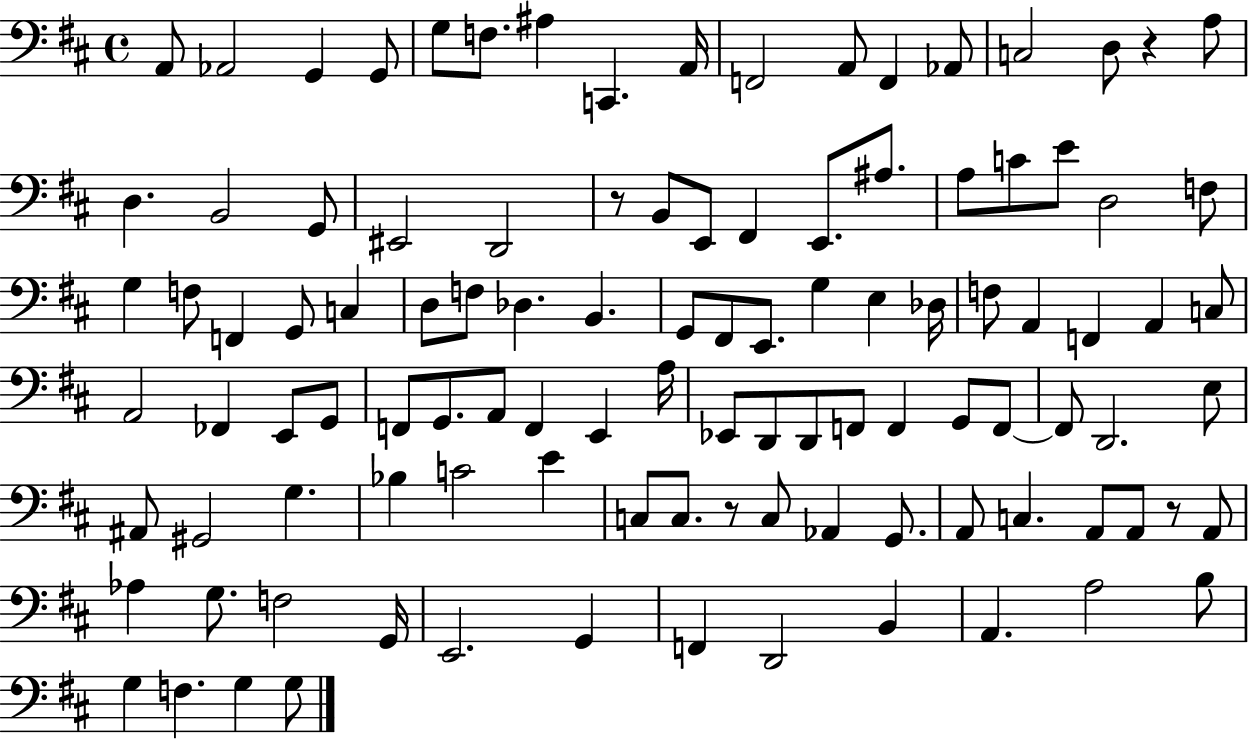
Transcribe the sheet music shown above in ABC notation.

X:1
T:
M:C
L:1/8
K:D clef=bass
A,, _A,,4 G,,2 G,, | G, =F,3/2 ^A,2 =C,,3 =A,,/2 | =F,,4 A,, =F,,2 _A,, | =C,4 D, z2 A, |
D,3 B,,4 G,, | ^E,,4 D,,4 | z B,, E,, F,,2 E,,3/2 ^A,3/2 | A, =C E D,4 =F, |
G,2 =F, =F,,2 G,, =C,2 | D, =F, _D,3 B,,3 | G,, F,, E,,3/2 G,2 E,2 _D,/2 | =F, A,,2 =F,,2 A,,2 =C, |
A,,4 _F,,2 E,, G,, | =F,, G,,3/2 A,, =F,,2 E,,2 A,/2 | _E,, D,, D,, =F,, =F,,2 G,, =F,,- | =F,, D,,6 E, |
^A,, ^G,,4 =G,3 | _B,2 =C4 E2 | =C, =C,3/2 z =C, _A,,2 G,,3/2 | A,, =C,3 A,, A,, z A,, |
_A,2 G,3/2 =F,4 G,,/2 | E,,6 G,,2 | =F,,2 D,,4 B,,2 | A,,3 A,4 B, |
G,2 =F,3 G,2 G, |]